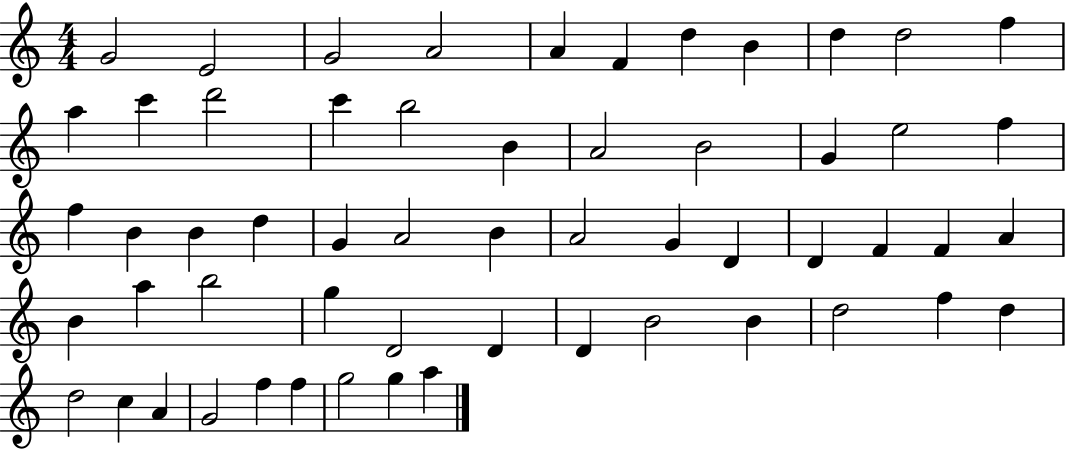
{
  \clef treble
  \numericTimeSignature
  \time 4/4
  \key c \major
  g'2 e'2 | g'2 a'2 | a'4 f'4 d''4 b'4 | d''4 d''2 f''4 | \break a''4 c'''4 d'''2 | c'''4 b''2 b'4 | a'2 b'2 | g'4 e''2 f''4 | \break f''4 b'4 b'4 d''4 | g'4 a'2 b'4 | a'2 g'4 d'4 | d'4 f'4 f'4 a'4 | \break b'4 a''4 b''2 | g''4 d'2 d'4 | d'4 b'2 b'4 | d''2 f''4 d''4 | \break d''2 c''4 a'4 | g'2 f''4 f''4 | g''2 g''4 a''4 | \bar "|."
}